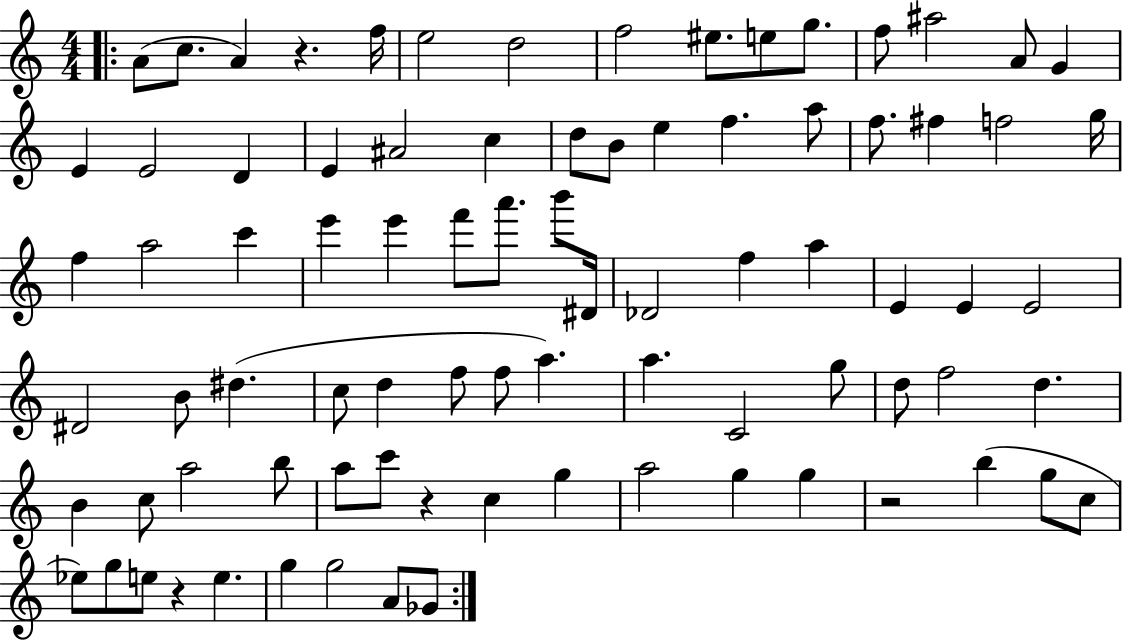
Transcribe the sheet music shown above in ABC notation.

X:1
T:
M:4/4
L:1/8
K:C
|: (A c3/2 A2) z3 f/2 | e4 d4 | f4 ^e3/2 =e g3/2 | f ^a4 =A G2 |
E2 E4 D2 | E2 ^A4 c2 | d B e2 f3 a | f3/2 ^f2 =f4 g/2 |
f2 a4 c'2 | e'2 e'2 f' a'3/2 b' ^D/2 | _D4 f2 a2 | E2 E2 E4 |
^D4 B (^d3 | c d2 f f a3) | a3 C4 g | d f4 d3 |
B2 c a4 b | a c' z2 c2 g2 | a4 g2 g2 | z4 (b2 g c |
_e) g =e z2 =e3 | g2 g4 A _G :|